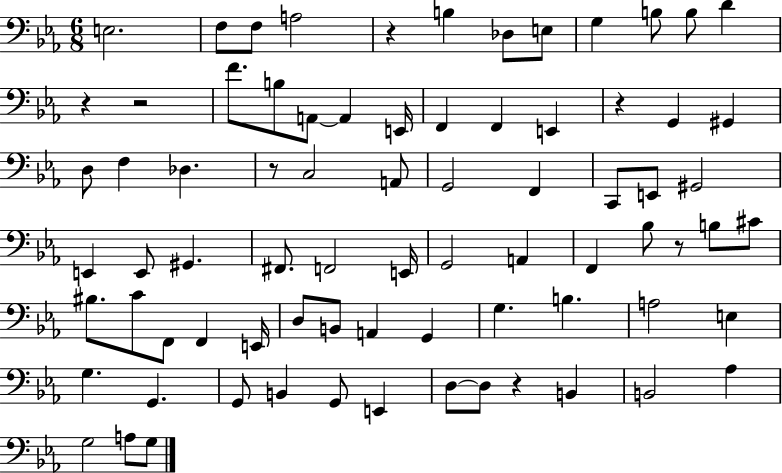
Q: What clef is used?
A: bass